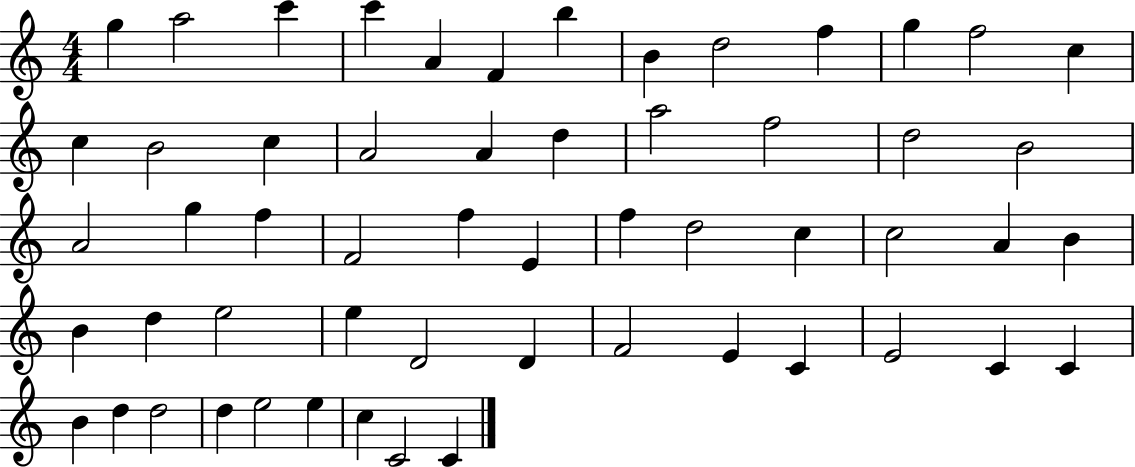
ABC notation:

X:1
T:
M:4/4
L:1/8
K:C
g2 a4 c'2 | c'2 A2 F2 b2 | B2 d4 f2 | g2 f4 c2 |
c2 B4 c2 | A4 A2 d2 | a4 f4 | d4 B4 |
A4 g2 f2 | F4 f2 E2 | f2 d4 c2 | c4 A2 B2 |
B2 d2 e4 | e2 D4 D2 | F4 E2 C2 | E4 C2 C2 |
B2 d2 d4 | d2 e4 e2 | c2 C4 C2 |]